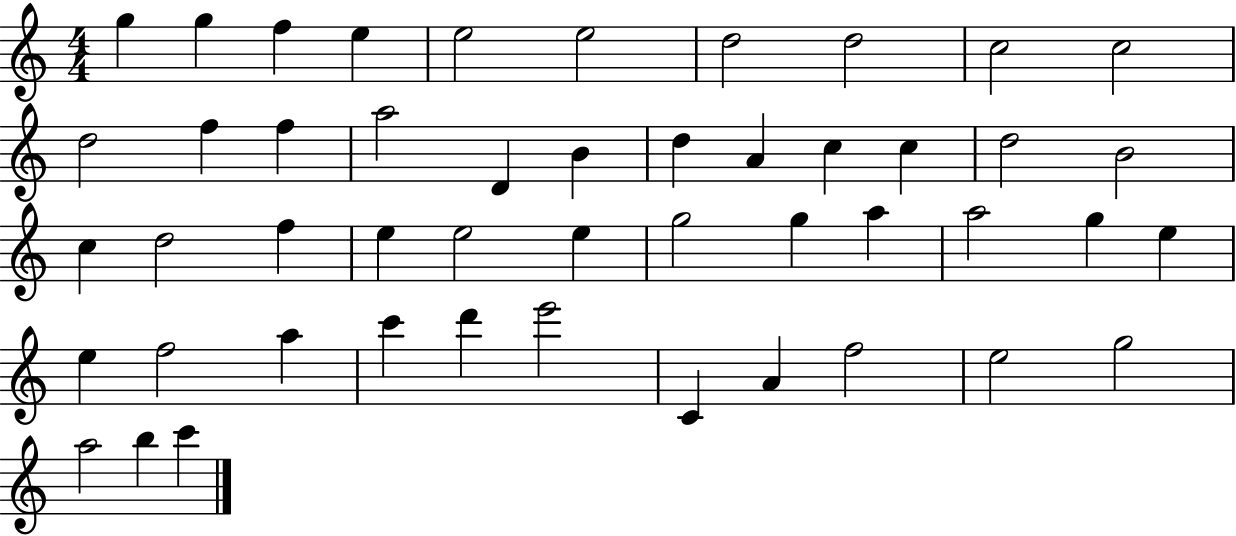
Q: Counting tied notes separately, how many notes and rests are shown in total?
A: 48